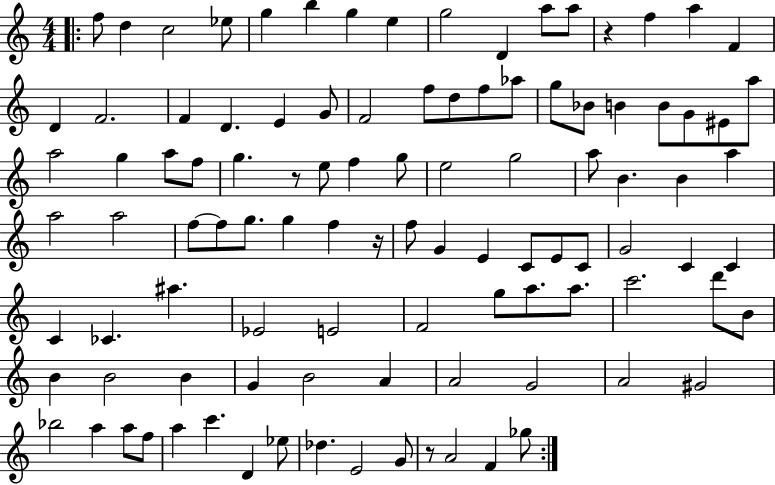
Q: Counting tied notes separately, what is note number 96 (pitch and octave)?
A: G4